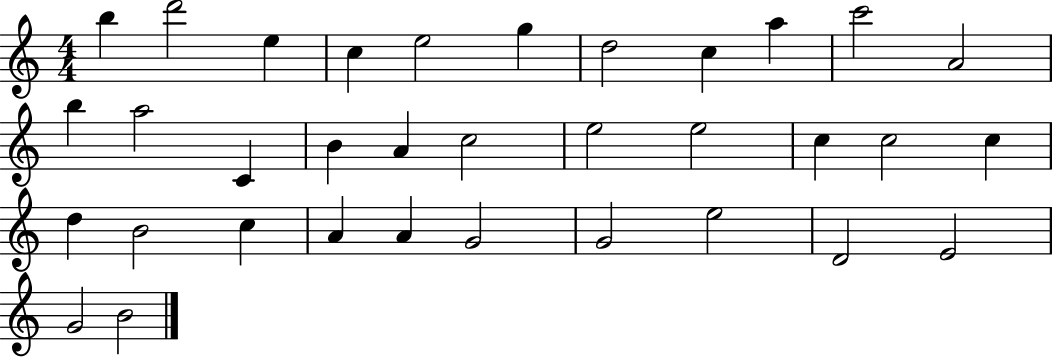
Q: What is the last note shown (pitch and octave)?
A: B4